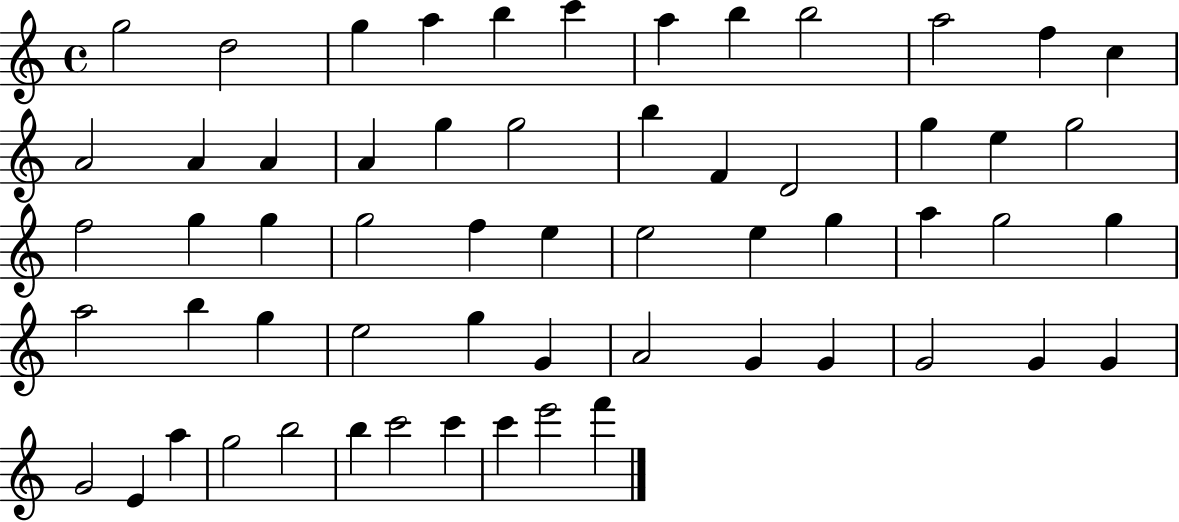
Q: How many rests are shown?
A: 0